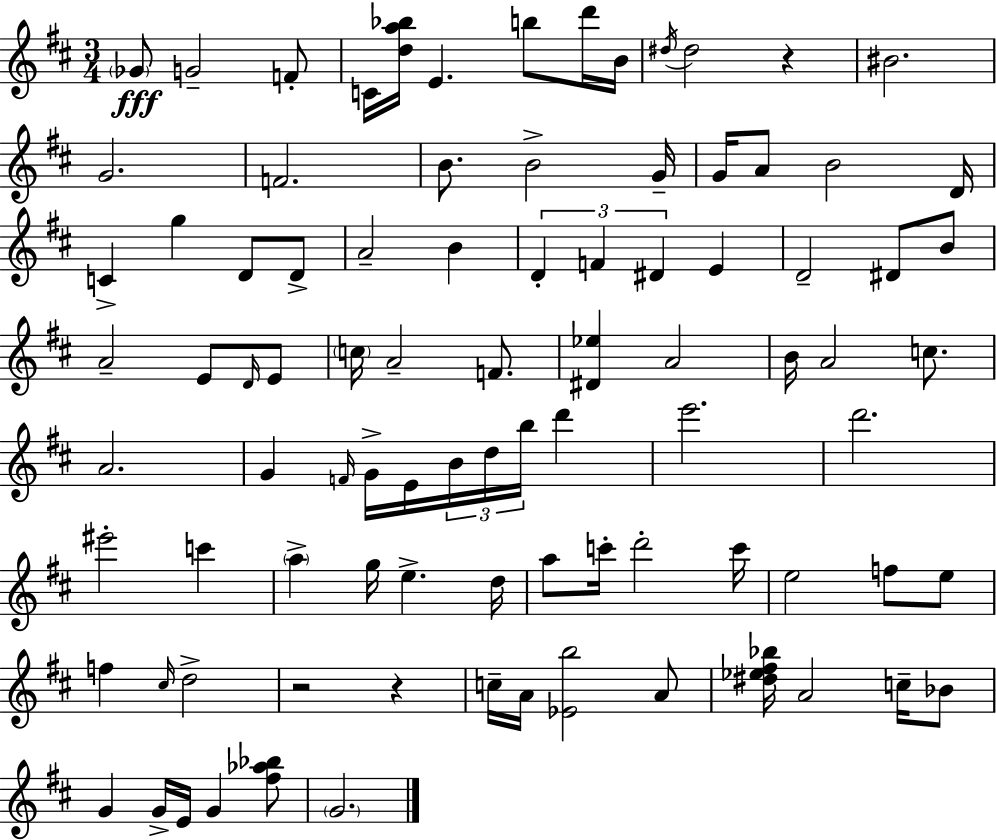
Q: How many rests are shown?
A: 3